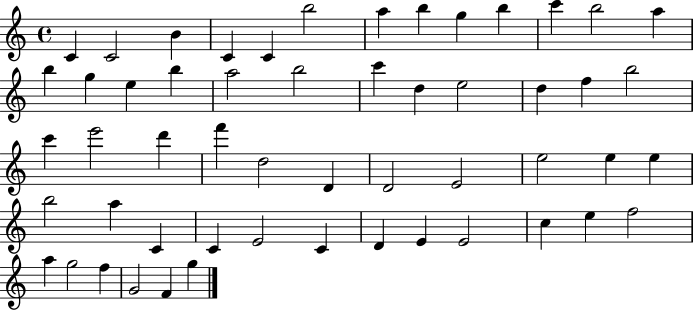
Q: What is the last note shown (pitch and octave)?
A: G5